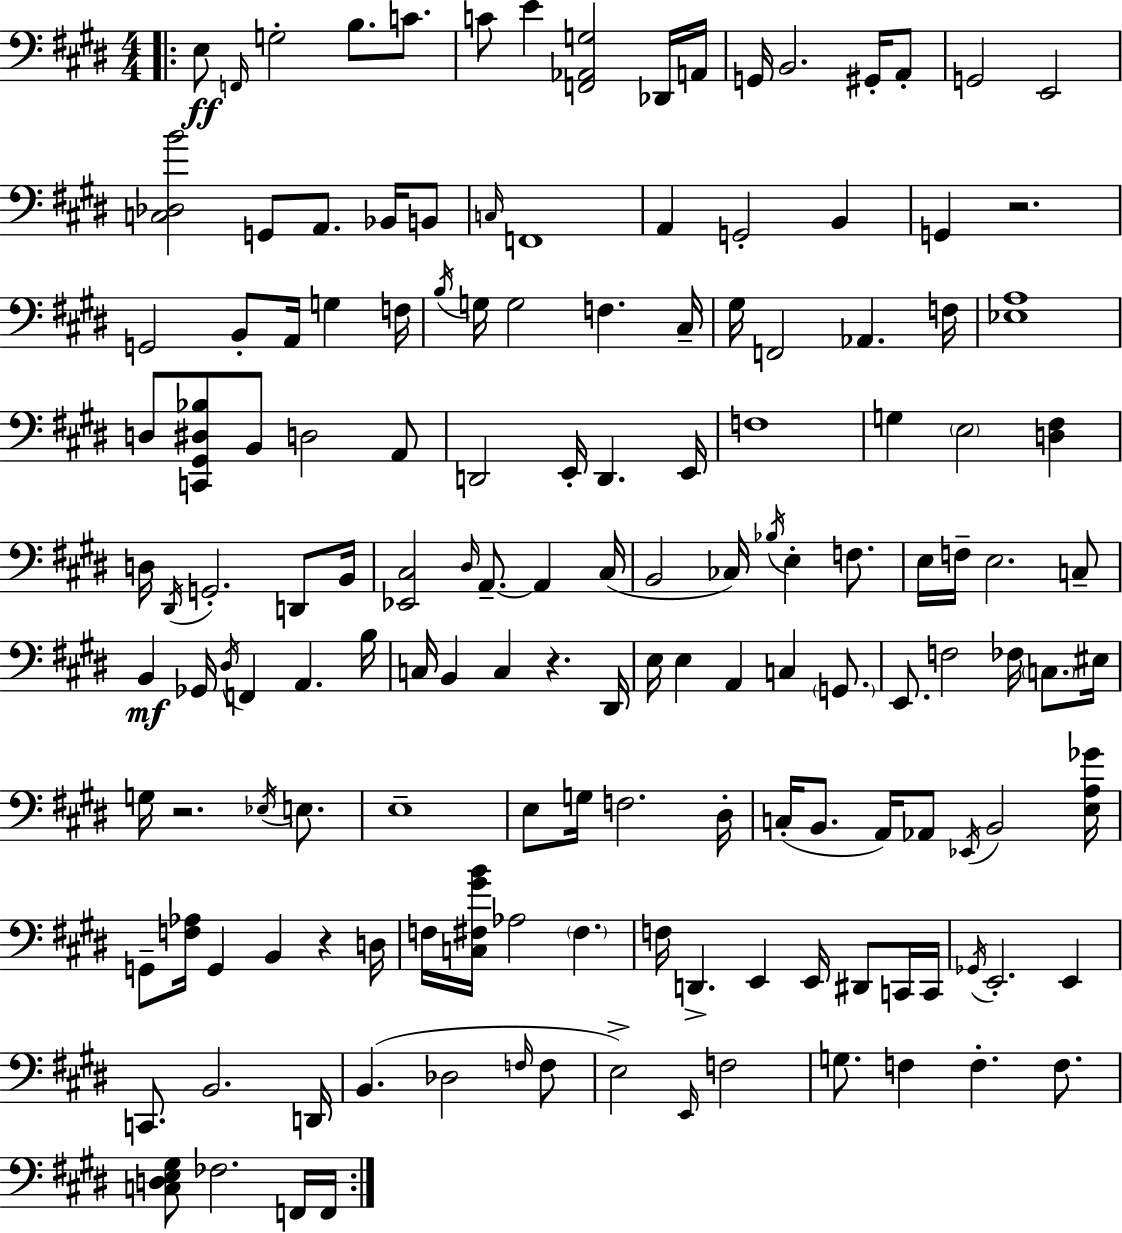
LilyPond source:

{
  \clef bass
  \numericTimeSignature
  \time 4/4
  \key e \major
  \repeat volta 2 { \bar ".|:" e8\ff \grace { f,16 } g2-. b8. c'8. | c'8 e'4 <f, aes, g>2 des,16 a,16 | g,16 b,2. gis,16-. a,8-. | g,2 e,2 | \break <c des b'>2 g,8 a,8. bes,16 b,8 | \grace { c16 } f,1 | a,4 g,2-. b,4 | g,4 r2. | \break g,2 b,8-. a,16 g4 f16 | \acciaccatura { b16 } g16 g2 f4. cis16-- | gis16 f,2 aes,4. f16 | <ees a>1 | \break d8 <c, gis, dis bes>8 b,8 d2 a,8 | d,2 e,16-. d,4. e,16 | f1 | g4 \parenthesize e2 <d fis>4 | \break d16 \acciaccatura { dis,16 } g,2.-. d,8 b,16 | <ees, cis>2 \grace { dis16 } a,8.--~ a,4 cis16( | b,2 ces16) \acciaccatura { bes16 } e4-. f8. | e16 f16-- e2. c8-- | \break b,4\mf ges,16 \acciaccatura { dis16 } f,4 a,4. b16 | c16 b,4 c4 r4. dis,16 | e16 e4 a,4 c4 \parenthesize g,8. | e,8. f2 fes16 \parenthesize c8. eis16 | \break g16 r2. \acciaccatura { ees16 } e8. | e1-- | e8 g16 f2. dis16-. | c16-.( b,8. a,16) aes,8 \acciaccatura { ees,16 } b,2 <e a ges'>16 | \break g,8-- <f aes>16 g,4 b,4 r4 d16 | f16 <c fis gis' b'>16 aes2 \parenthesize fis4. | f16 d,4.-> e,4 e,16 dis,8 c,16 c,16 | \acciaccatura { ges,16 } e,2.-. e,4 | \break c,8. b,2. d,16 | b,4.( des2 \grace { f16 } f8 | e2->) \grace { e,16 } f2 | g8. f4 f4.-. f8. | \break <c d e gis>8 fes2. f,16 f,16 | }
}